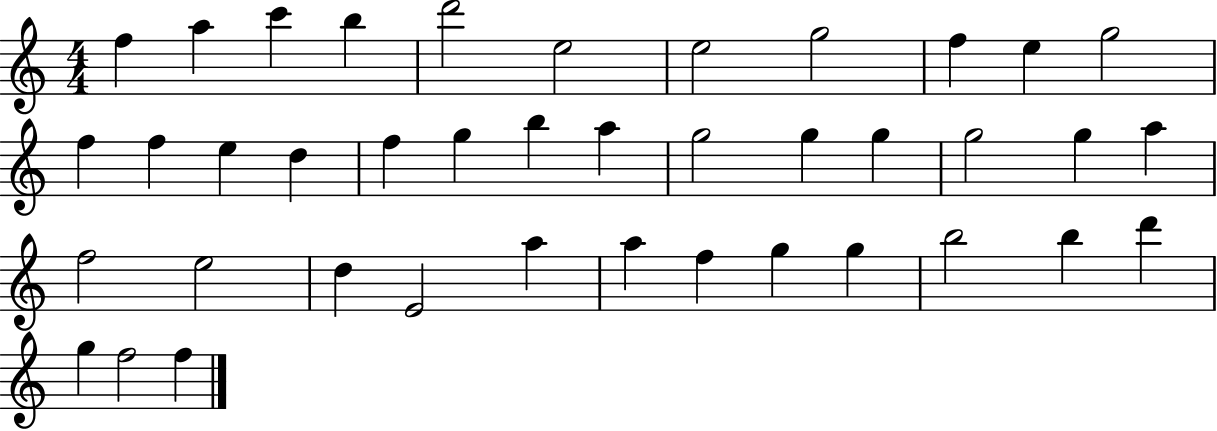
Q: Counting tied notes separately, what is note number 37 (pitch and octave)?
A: D6